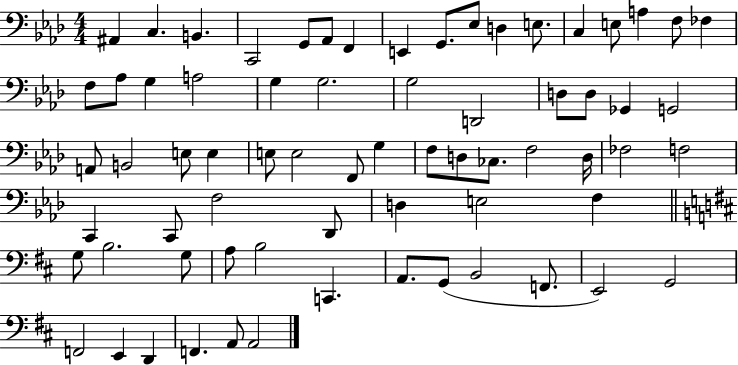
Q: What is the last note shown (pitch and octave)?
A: A2